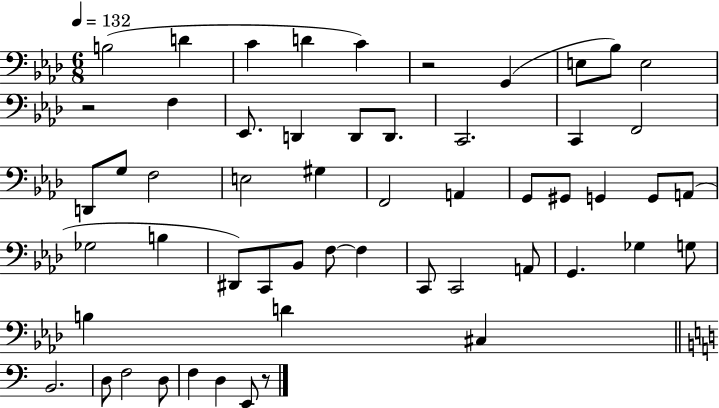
B3/h D4/q C4/q D4/q C4/q R/h G2/q E3/e Bb3/e E3/h R/h F3/q Eb2/e. D2/q D2/e D2/e. C2/h. C2/q F2/h D2/e G3/e F3/h E3/h G#3/q F2/h A2/q G2/e G#2/e G2/q G2/e A2/e Gb3/h B3/q D#2/e C2/e Bb2/e F3/e F3/q C2/e C2/h A2/e G2/q. Gb3/q G3/e B3/q D4/q C#3/q B2/h. D3/e F3/h D3/e F3/q D3/q E2/e R/e